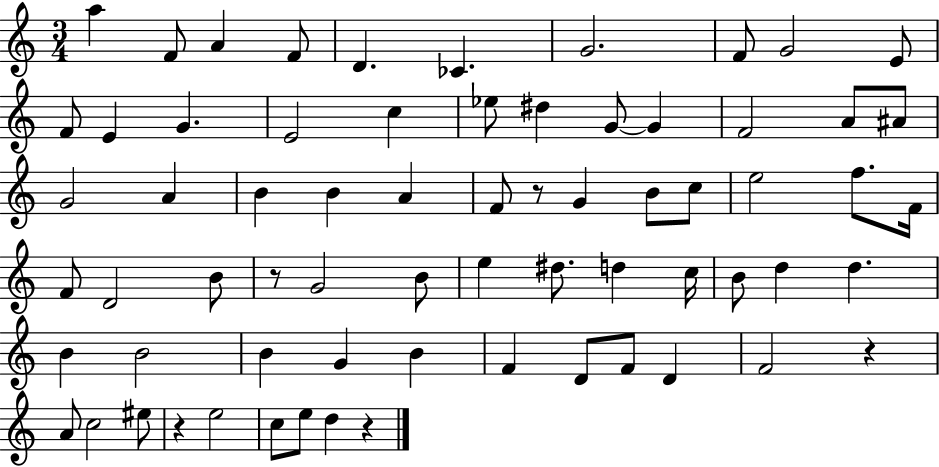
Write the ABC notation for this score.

X:1
T:
M:3/4
L:1/8
K:C
a2 F A2 F | D3 _C3 | G6 | F G4 E |
F E2 G3 | E4 c2 | _e ^d2 G- G2 | F4 A ^A |
G4 A2 | B2 B2 A2 | F z G2 B c | e4 f3/2 F/2 |
F D4 B | z G4 B | e2 ^d3/2 =d2 c/2 | B d2 d3 |
B2 B4 | B2 G2 B2 | F2 D F D2 | F4 z2 |
A c4 ^e | z2 e4 | c e d2 z2 |]